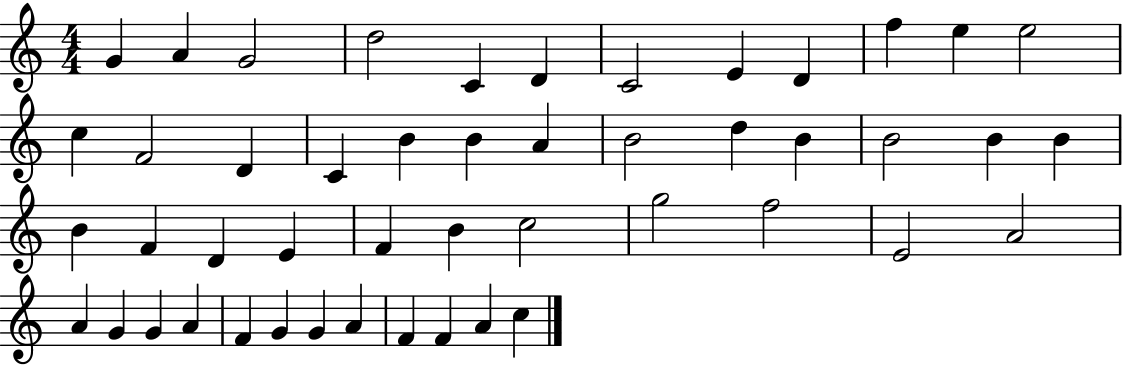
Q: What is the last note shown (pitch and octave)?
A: C5